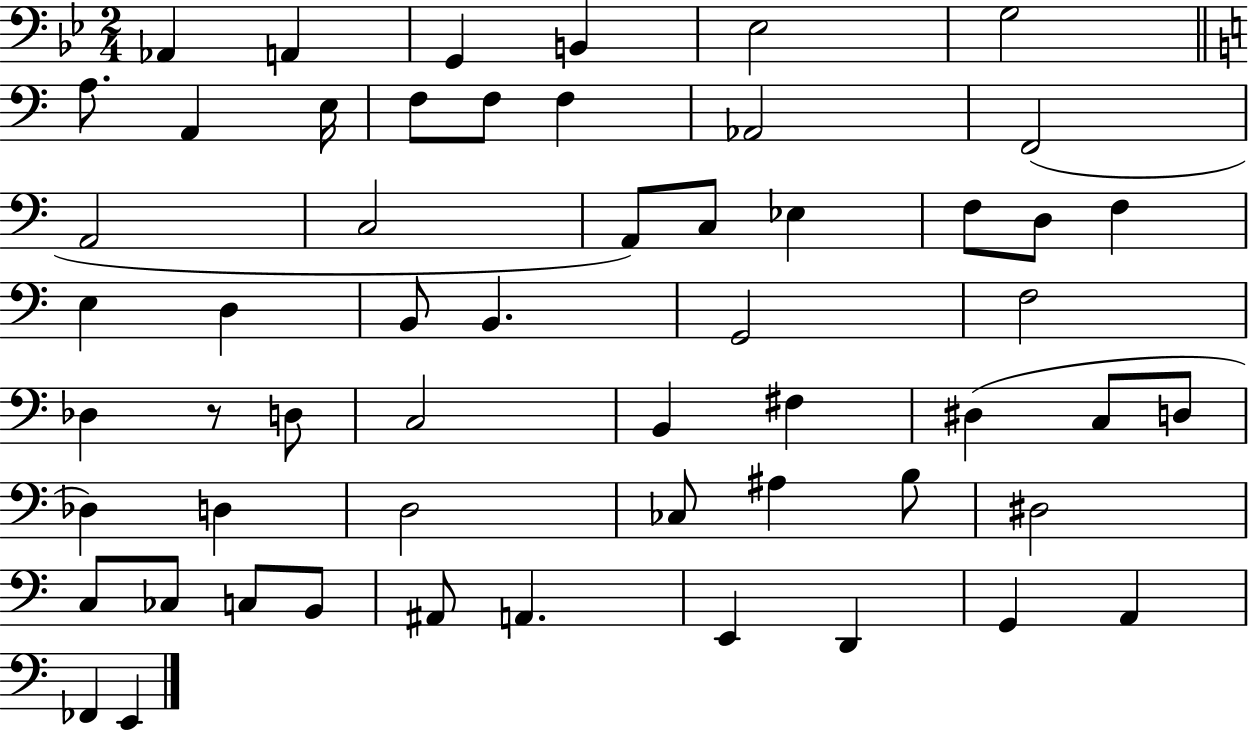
{
  \clef bass
  \numericTimeSignature
  \time 2/4
  \key bes \major
  aes,4 a,4 | g,4 b,4 | ees2 | g2 | \break \bar "||" \break \key c \major a8. a,4 e16 | f8 f8 f4 | aes,2 | f,2( | \break a,2 | c2 | a,8) c8 ees4 | f8 d8 f4 | \break e4 d4 | b,8 b,4. | g,2 | f2 | \break des4 r8 d8 | c2 | b,4 fis4 | dis4( c8 d8 | \break des4) d4 | d2 | ces8 ais4 b8 | dis2 | \break c8 ces8 c8 b,8 | ais,8 a,4. | e,4 d,4 | g,4 a,4 | \break fes,4 e,4 | \bar "|."
}